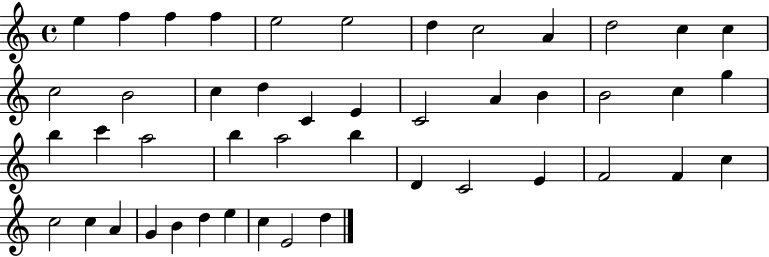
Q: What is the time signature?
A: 4/4